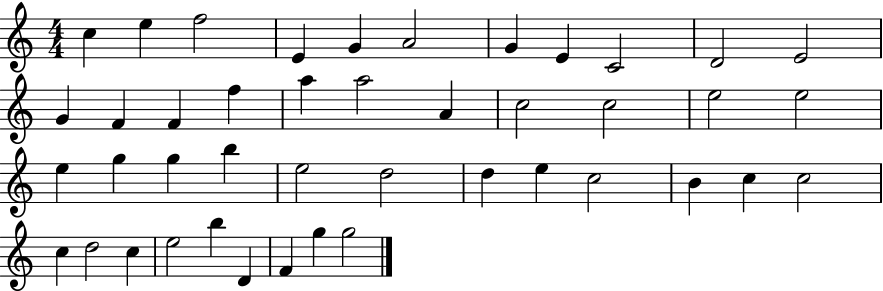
C5/q E5/q F5/h E4/q G4/q A4/h G4/q E4/q C4/h D4/h E4/h G4/q F4/q F4/q F5/q A5/q A5/h A4/q C5/h C5/h E5/h E5/h E5/q G5/q G5/q B5/q E5/h D5/h D5/q E5/q C5/h B4/q C5/q C5/h C5/q D5/h C5/q E5/h B5/q D4/q F4/q G5/q G5/h